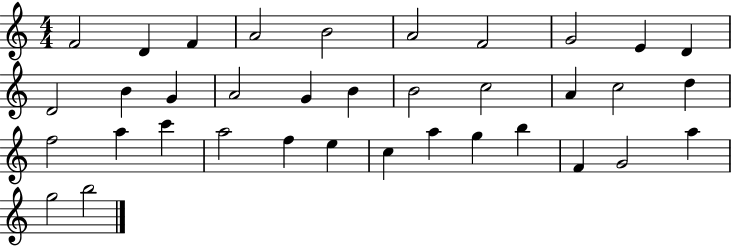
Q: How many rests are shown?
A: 0